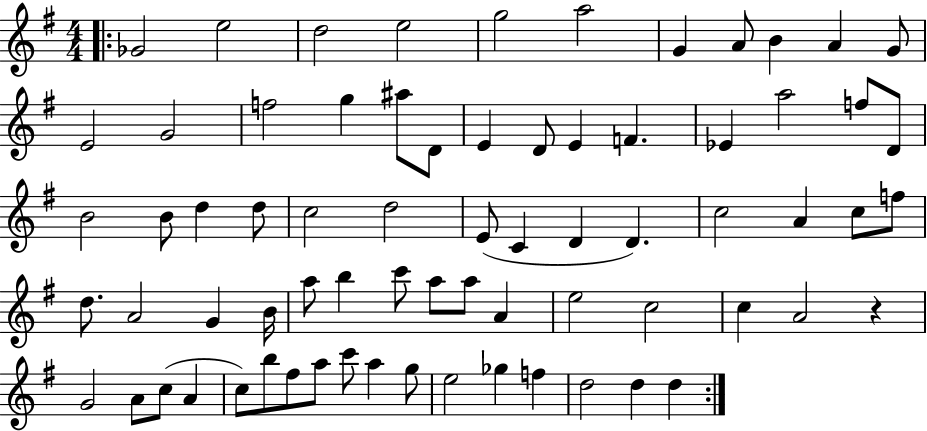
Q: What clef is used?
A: treble